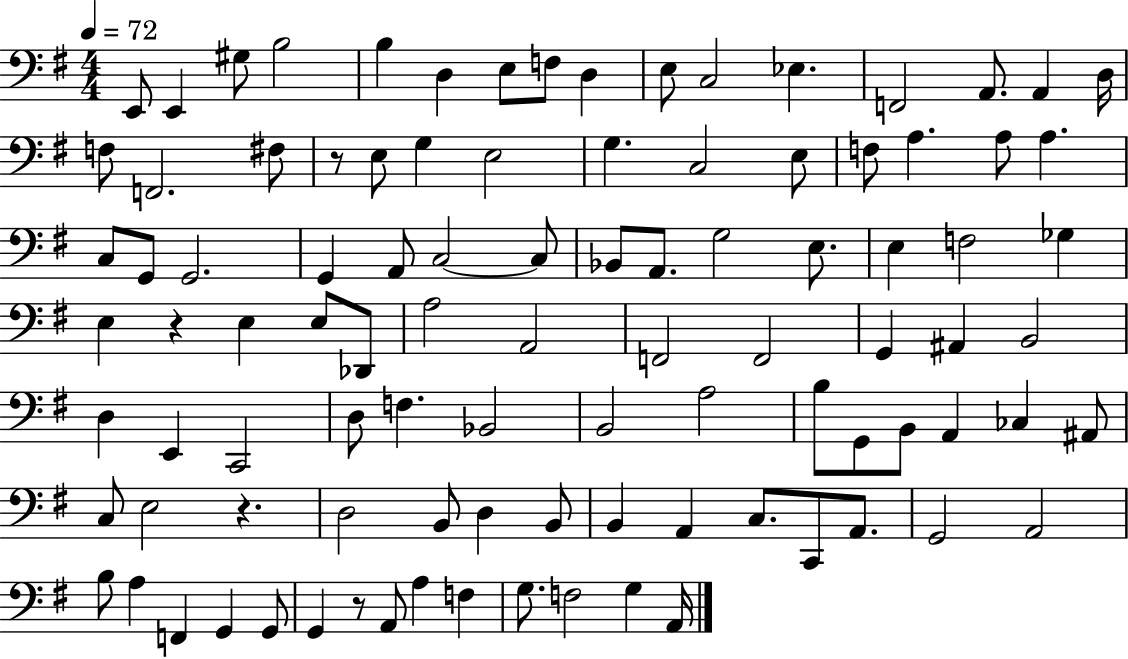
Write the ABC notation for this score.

X:1
T:
M:4/4
L:1/8
Q:1/4=72
K:G clef=bass
E,, E,,2 ^G, B,4 | B,2 D,2 E, =F, D,2 | E, C,4 _E,3 | =F,,4 A,,3/2 A,,2 D,/2 |
=F, =F,,6 ^F, | z E, G,2 E,4 | G,3 C,4 E, | =F, A,3 A, A,3 |
C, G,, G,,6 | G,,2 A,, C,4- C, | _B,, A,,3/2 G,4 E,3/2 | E,2 =F,4 _G,2 |
E,2 z2 E,2 E, _D,, | A,4 A,,4 | =F,,4 =F,,4 | G,,2 ^A,,2 B,,4 |
D,2 E,,2 C,,4 | D, =F,3 _B,,4 | B,,4 A,4 | B, G,, B,, A,,2 _C,2 ^A,, |
C, E,4 z3 | D,4 B,, D,2 B,, | B,,2 A,,2 C,3/2 C,, A,,3/2 | G,,4 A,,4 |
B, A,2 =F,,2 G,,2 G,, | G,,2 z A,, A,2 =F,2 | G,3/2 =F,4 G,2 A,,/2 |]